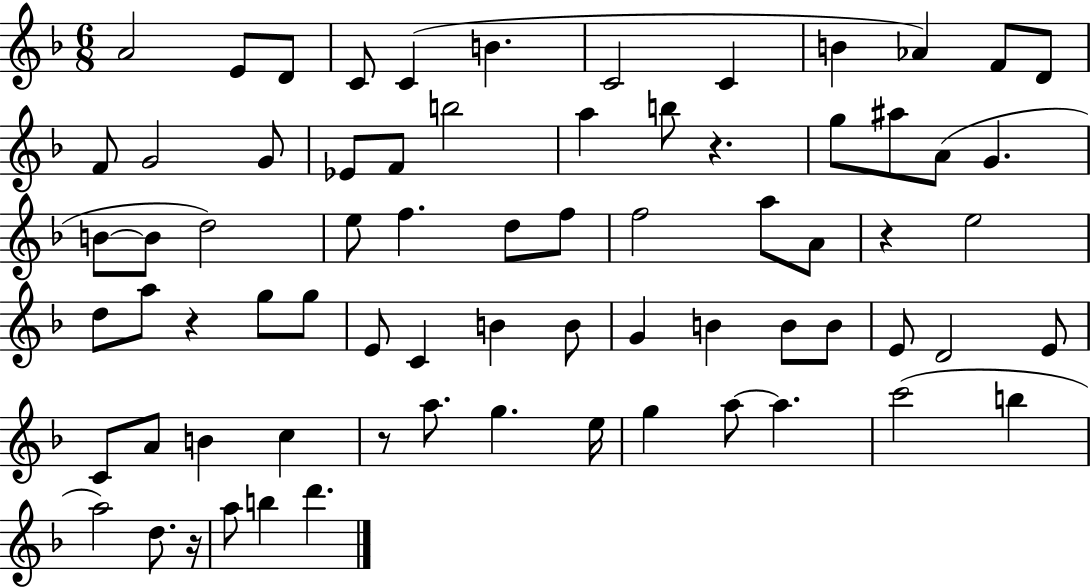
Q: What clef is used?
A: treble